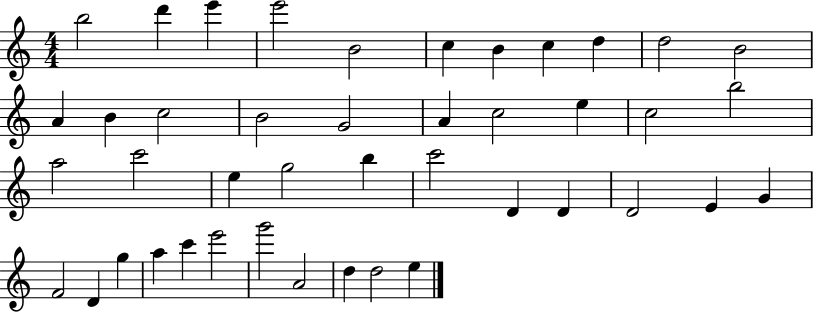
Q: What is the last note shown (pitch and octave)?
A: E5